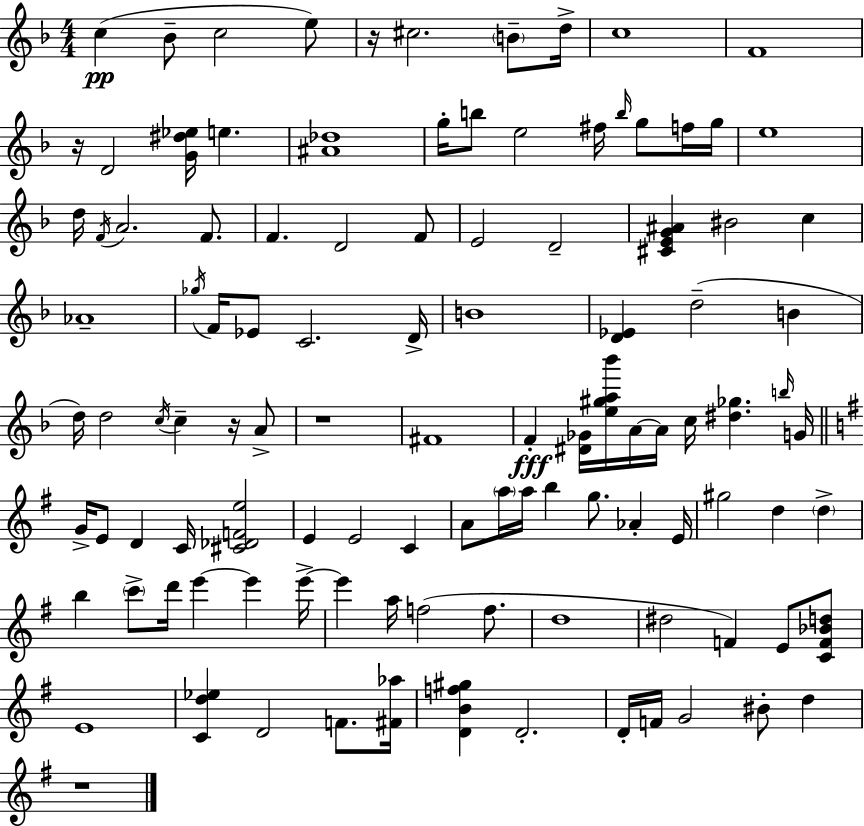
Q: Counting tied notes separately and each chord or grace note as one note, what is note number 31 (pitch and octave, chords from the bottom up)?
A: D4